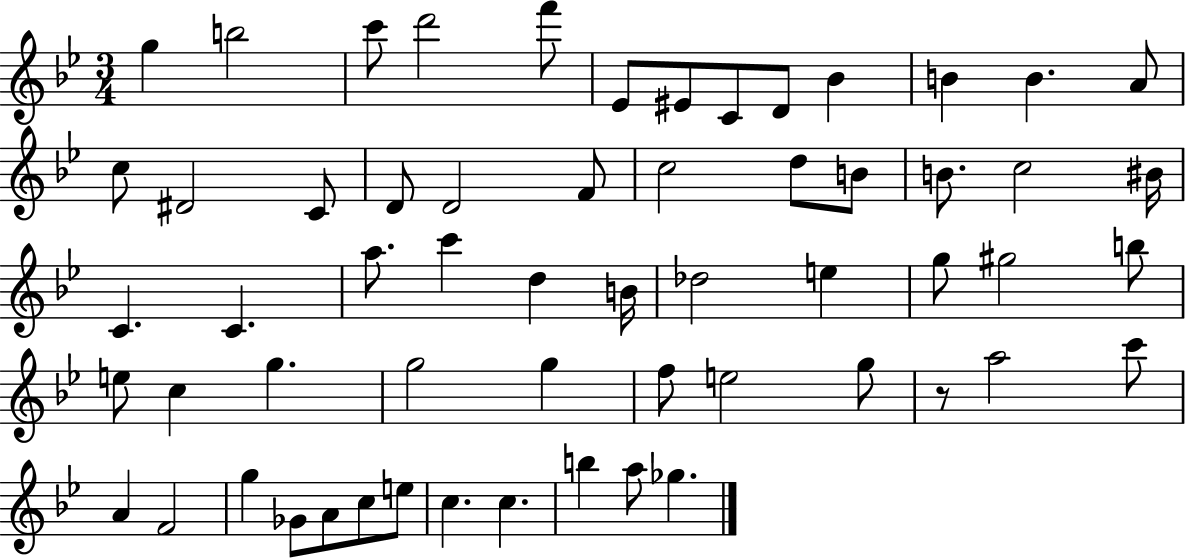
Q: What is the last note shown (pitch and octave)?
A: Gb5